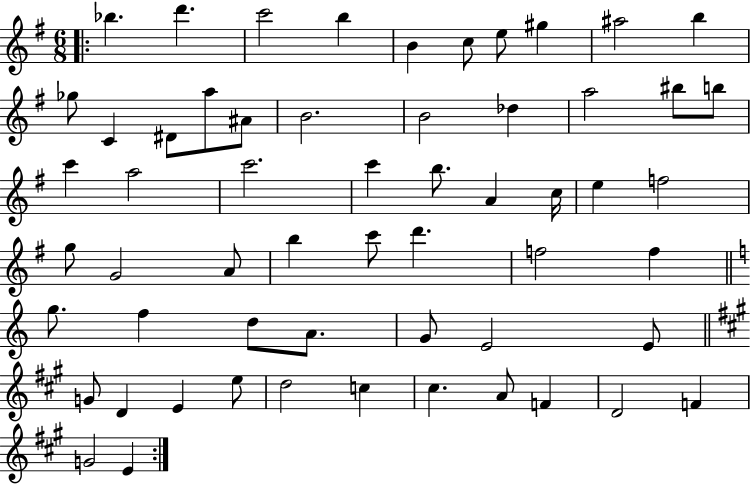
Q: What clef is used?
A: treble